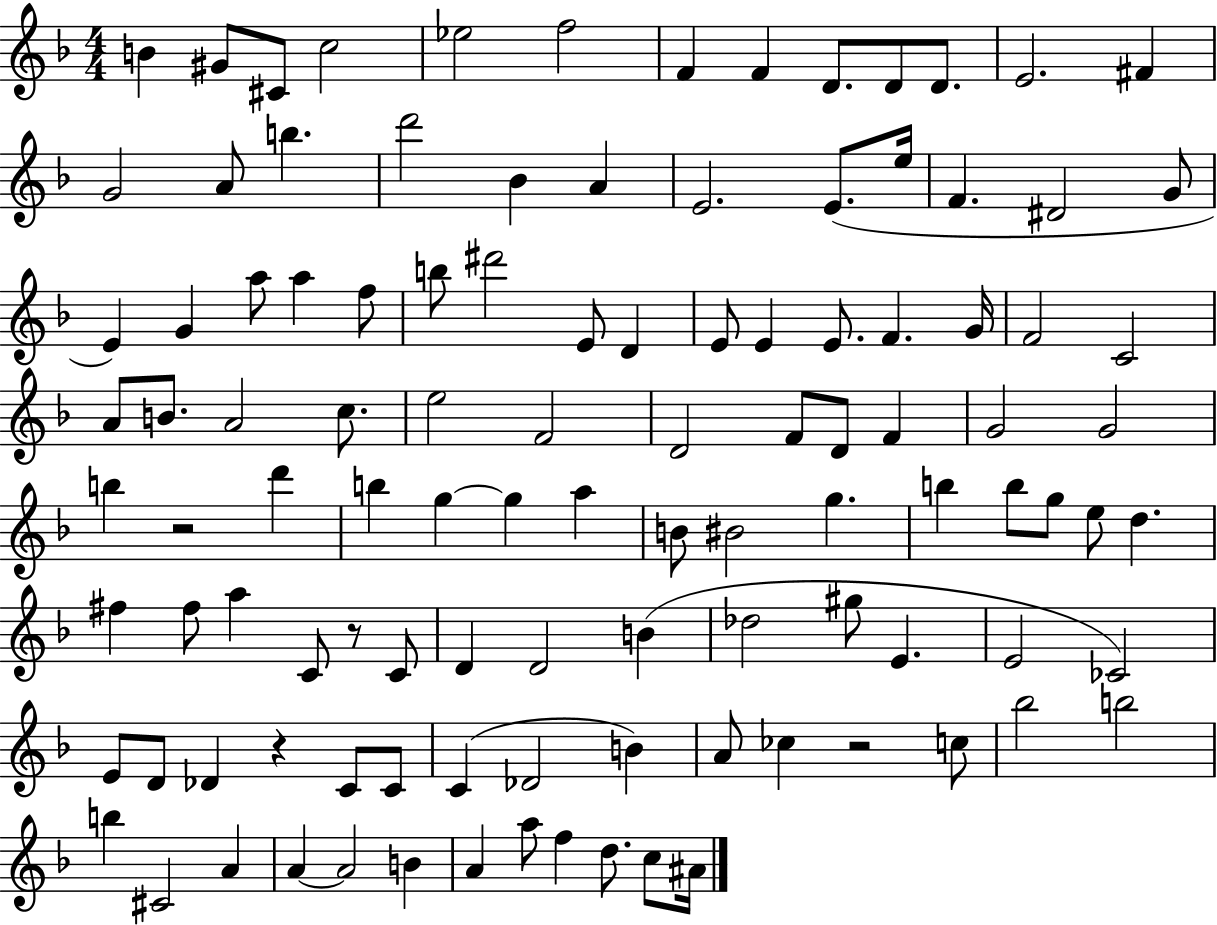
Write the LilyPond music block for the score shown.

{
  \clef treble
  \numericTimeSignature
  \time 4/4
  \key f \major
  b'4 gis'8 cis'8 c''2 | ees''2 f''2 | f'4 f'4 d'8. d'8 d'8. | e'2. fis'4 | \break g'2 a'8 b''4. | d'''2 bes'4 a'4 | e'2. e'8.( e''16 | f'4. dis'2 g'8 | \break e'4) g'4 a''8 a''4 f''8 | b''8 dis'''2 e'8 d'4 | e'8 e'4 e'8. f'4. g'16 | f'2 c'2 | \break a'8 b'8. a'2 c''8. | e''2 f'2 | d'2 f'8 d'8 f'4 | g'2 g'2 | \break b''4 r2 d'''4 | b''4 g''4~ g''4 a''4 | b'8 bis'2 g''4. | b''4 b''8 g''8 e''8 d''4. | \break fis''4 fis''8 a''4 c'8 r8 c'8 | d'4 d'2 b'4( | des''2 gis''8 e'4. | e'2 ces'2) | \break e'8 d'8 des'4 r4 c'8 c'8 | c'4( des'2 b'4) | a'8 ces''4 r2 c''8 | bes''2 b''2 | \break b''4 cis'2 a'4 | a'4~ a'2 b'4 | a'4 a''8 f''4 d''8. c''8 ais'16 | \bar "|."
}